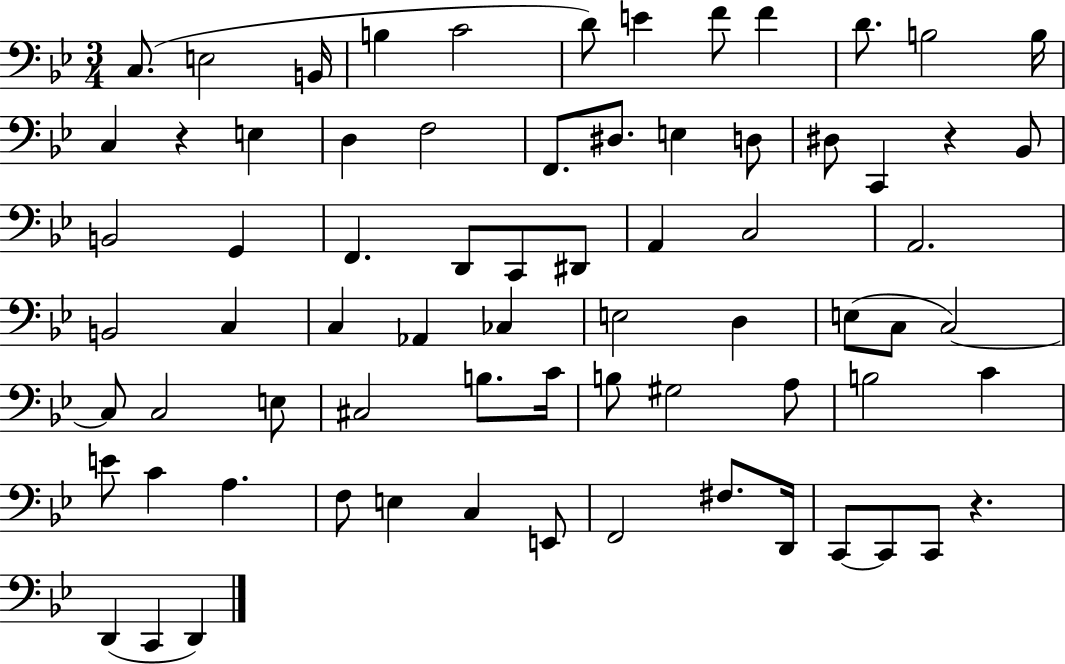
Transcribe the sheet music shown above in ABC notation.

X:1
T:
M:3/4
L:1/8
K:Bb clef=bass
(C,3/2 =E,4 =B,,/2 | =B,2 C4 | D) =E2 F F2 | D3/2 =B,4 =B,/2 |
C,2 z2 =E,2 | D,2 F,4 | F,,3/2 ^D,3/2 =E,2 =D, | ^D, C,,2 z2 B,, |
=B,,4 G,,2 | F,,3 D,, C,, ^D,, | A,,2 C,4 | A,,6 |
=B,,4 C,2 | C,2 _A,,2 _C,2 | =E,4 D,2 | (=E, C, C,4-) |
C, C,4 =E, | ^C,4 =B,3/2 =C/2 | =B, ^G,4 A, | =B,4 C2 |
=E C2 A,3 | F, =E,2 C,2 =E,, | F,,4 ^F,3/2 D,,/2 | C,,- C,, C,, z3 |
(D,,2 C,,2 D,,2) |]